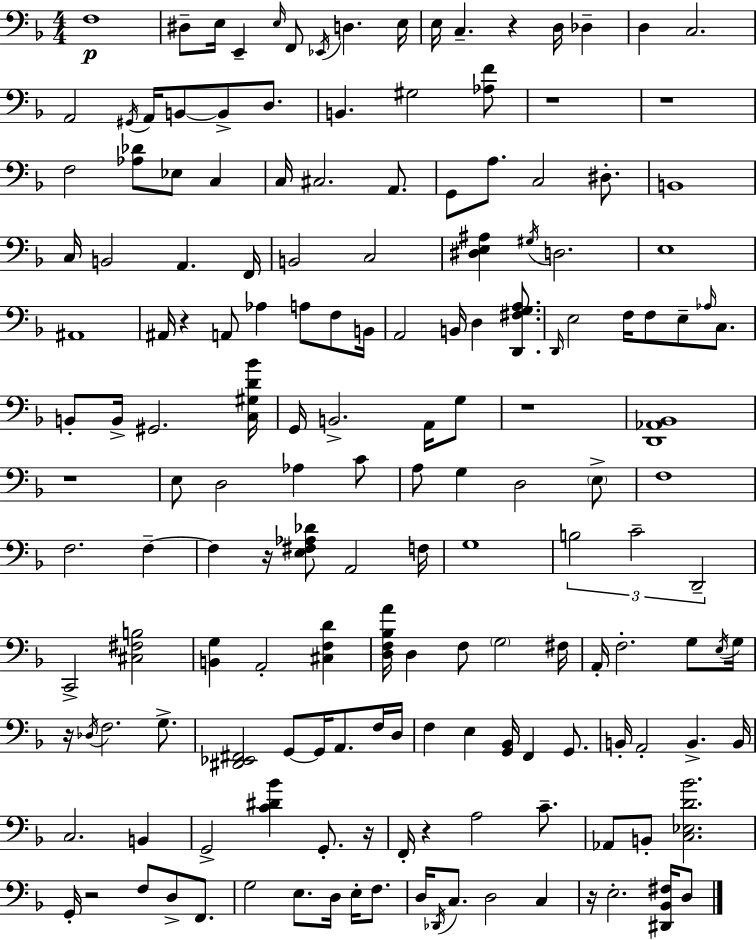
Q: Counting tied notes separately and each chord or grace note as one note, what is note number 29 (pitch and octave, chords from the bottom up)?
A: C3